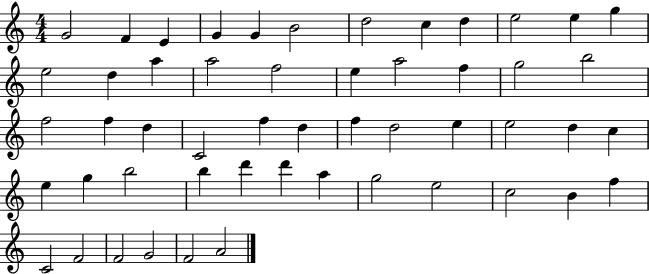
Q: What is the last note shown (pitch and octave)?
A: A4